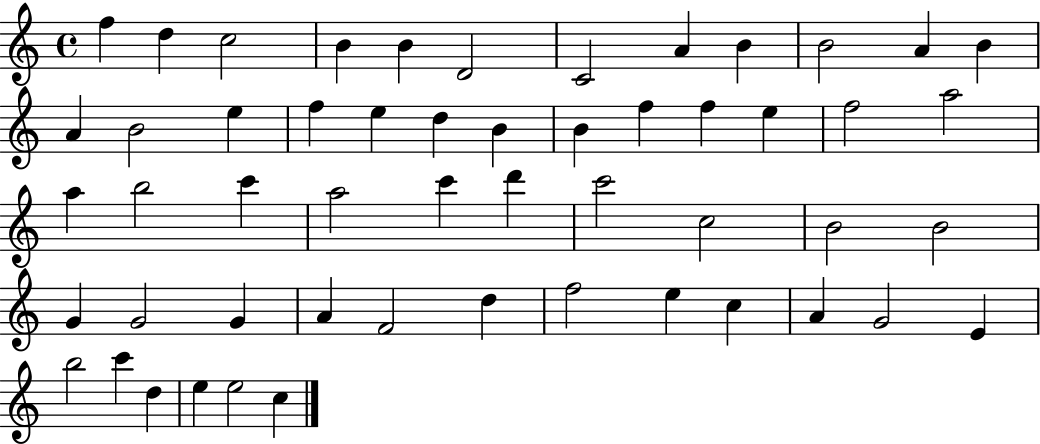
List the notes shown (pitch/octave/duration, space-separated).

F5/q D5/q C5/h B4/q B4/q D4/h C4/h A4/q B4/q B4/h A4/q B4/q A4/q B4/h E5/q F5/q E5/q D5/q B4/q B4/q F5/q F5/q E5/q F5/h A5/h A5/q B5/h C6/q A5/h C6/q D6/q C6/h C5/h B4/h B4/h G4/q G4/h G4/q A4/q F4/h D5/q F5/h E5/q C5/q A4/q G4/h E4/q B5/h C6/q D5/q E5/q E5/h C5/q